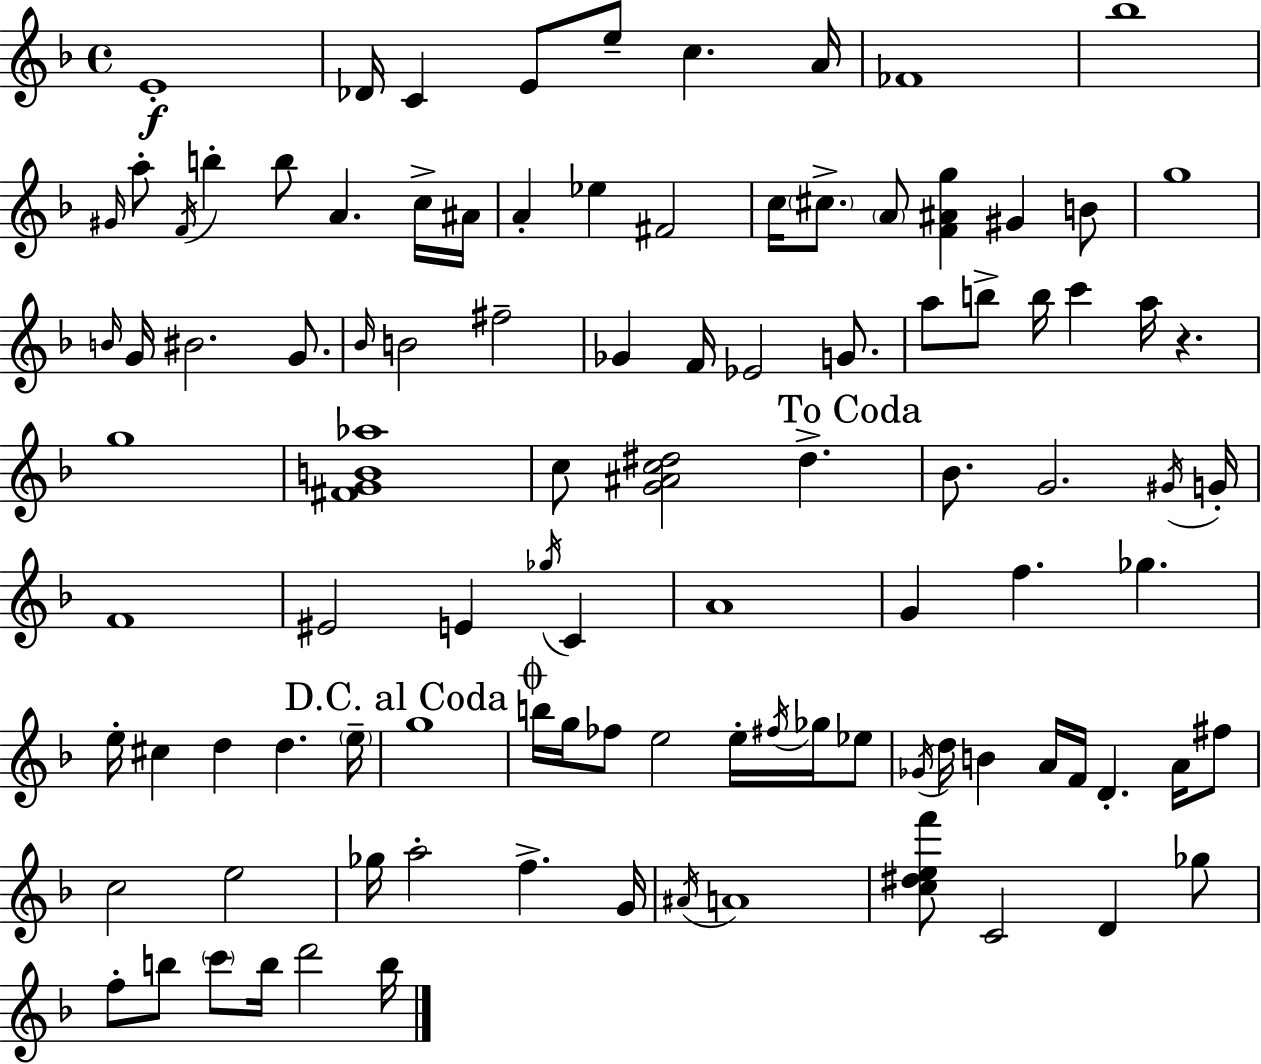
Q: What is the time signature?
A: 4/4